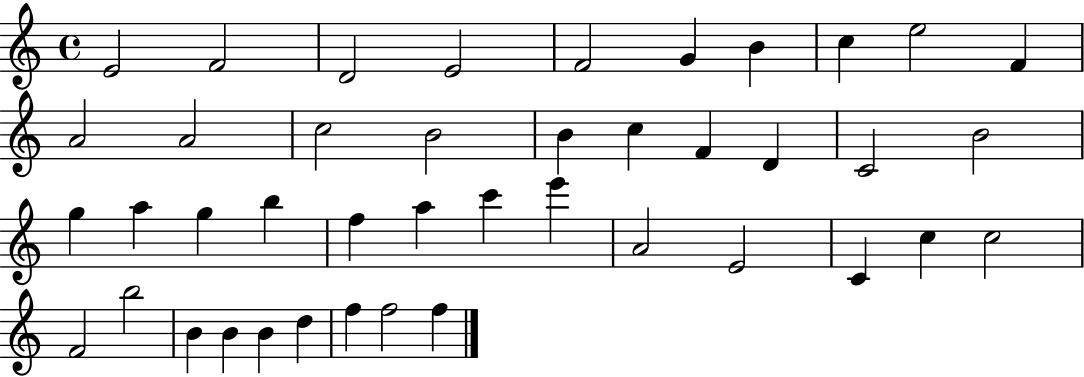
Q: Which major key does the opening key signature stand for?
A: C major